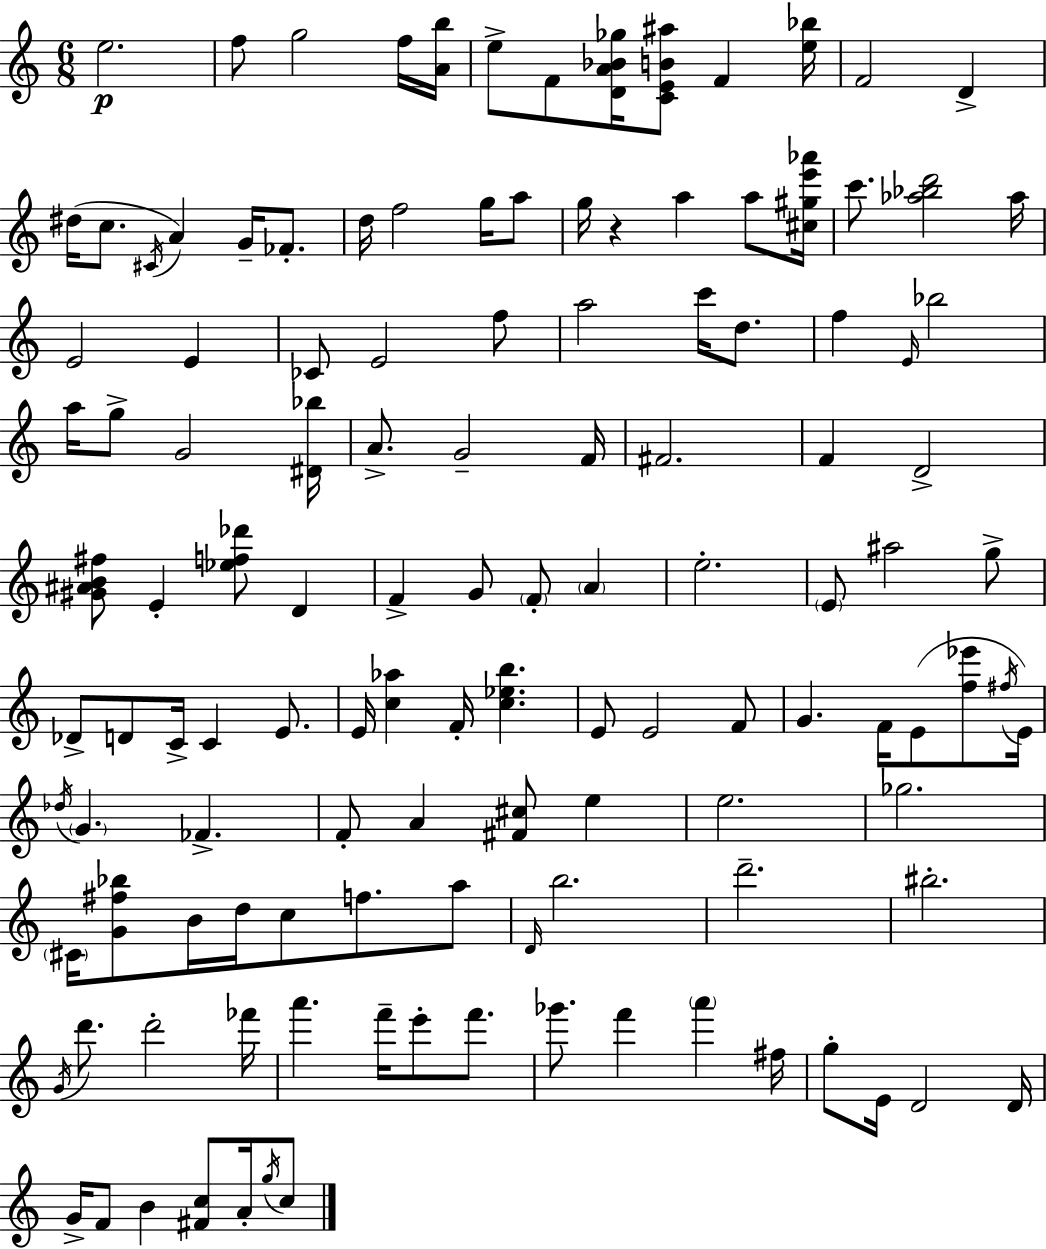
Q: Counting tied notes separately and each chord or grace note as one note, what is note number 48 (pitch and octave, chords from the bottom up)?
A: F4